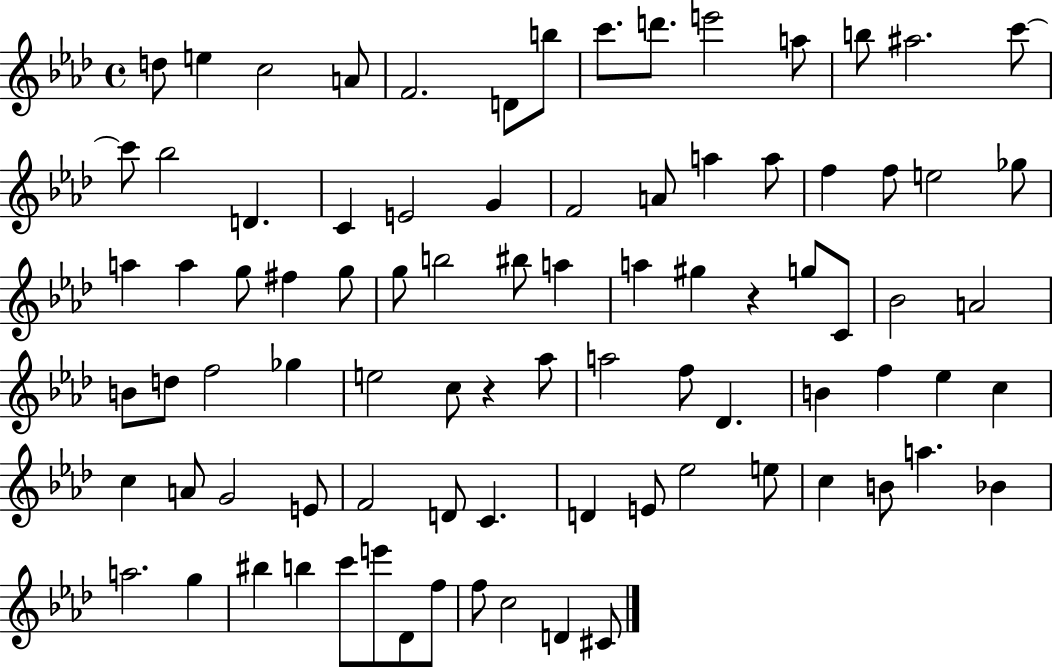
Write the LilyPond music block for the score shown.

{
  \clef treble
  \time 4/4
  \defaultTimeSignature
  \key aes \major
  d''8 e''4 c''2 a'8 | f'2. d'8 b''8 | c'''8. d'''8. e'''2 a''8 | b''8 ais''2. c'''8~ | \break c'''8 bes''2 d'4. | c'4 e'2 g'4 | f'2 a'8 a''4 a''8 | f''4 f''8 e''2 ges''8 | \break a''4 a''4 g''8 fis''4 g''8 | g''8 b''2 bis''8 a''4 | a''4 gis''4 r4 g''8 c'8 | bes'2 a'2 | \break b'8 d''8 f''2 ges''4 | e''2 c''8 r4 aes''8 | a''2 f''8 des'4. | b'4 f''4 ees''4 c''4 | \break c''4 a'8 g'2 e'8 | f'2 d'8 c'4. | d'4 e'8 ees''2 e''8 | c''4 b'8 a''4. bes'4 | \break a''2. g''4 | bis''4 b''4 c'''8 e'''8 des'8 f''8 | f''8 c''2 d'4 cis'8 | \bar "|."
}